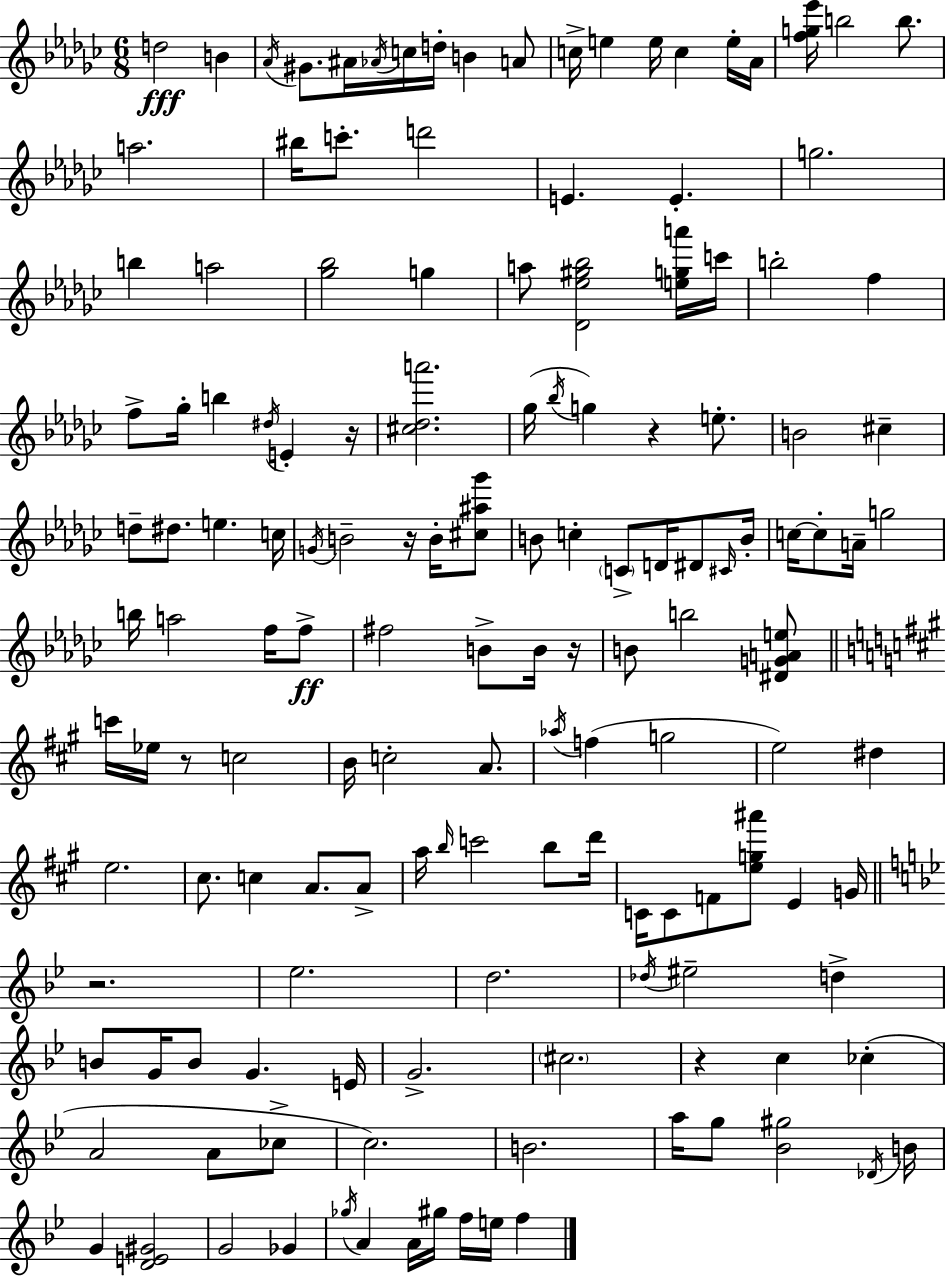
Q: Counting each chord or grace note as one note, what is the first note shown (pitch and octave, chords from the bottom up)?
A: D5